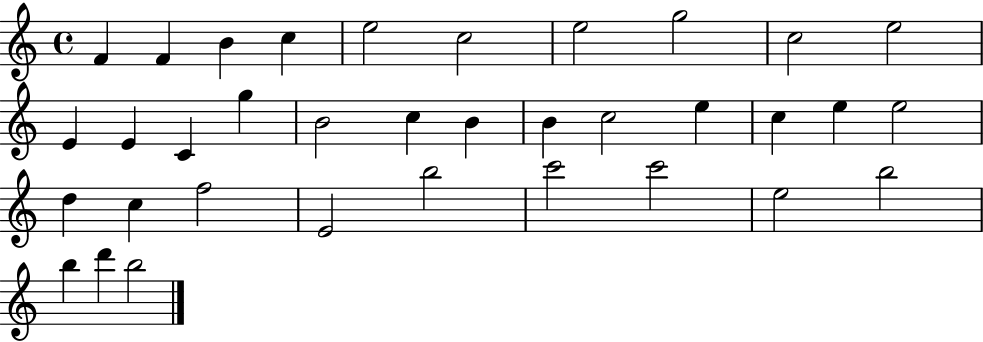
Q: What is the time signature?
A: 4/4